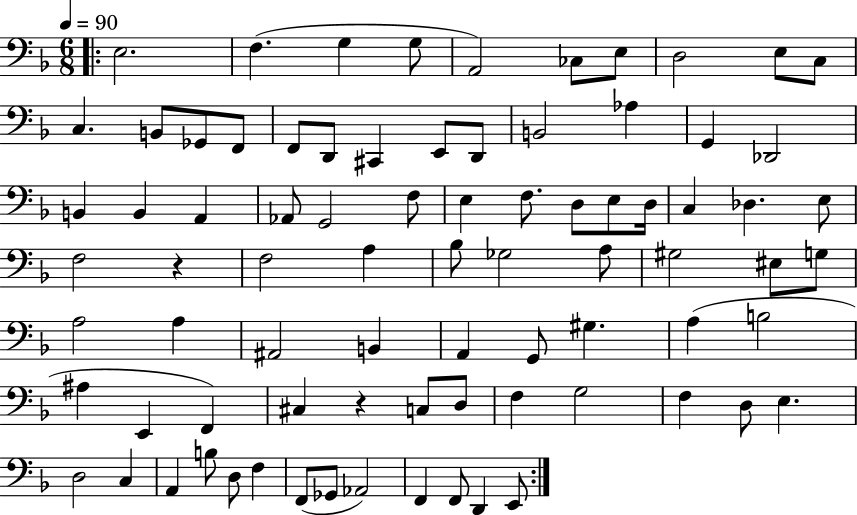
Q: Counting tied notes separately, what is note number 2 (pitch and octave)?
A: F3